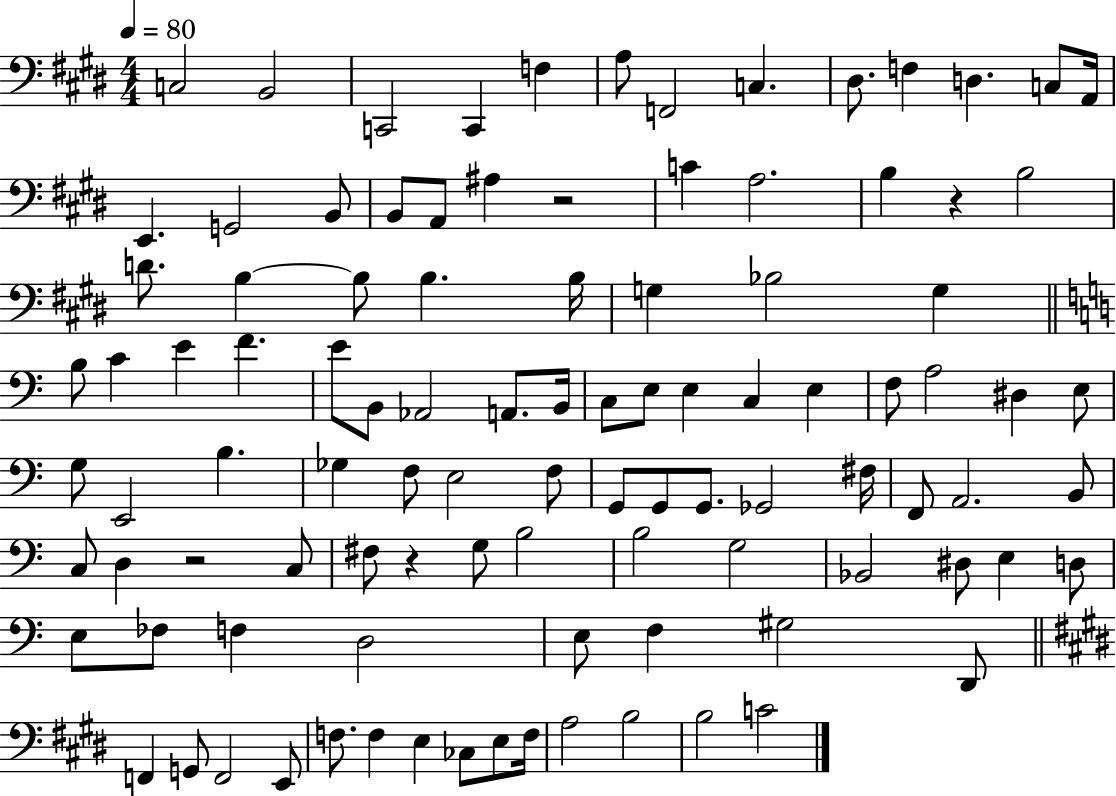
X:1
T:
M:4/4
L:1/8
Q:1/4=80
K:E clef=bass
=C,4 B,,4 | =C,,4 =C,,2 =F,2 | A, =F,,4 =C,3 | D,3/2 =F,2 =D,3 =C, A,,/2 |
E,,3 =G,,4 B,, | B,, A,, ^A,2 z4 | =C2 A,6 | B,2 z2 B,4 |
=D3/2 B,2- B, B,3 B,/2 | =G,2 _B,4 =G,2 ||
K:C clef=bass
B, C2 E2 F3 | E B,, _A,,4 =A,,3/2 B,,/2 | C, E, E,2 C,2 E,2 | F, A,4 ^D,2 E, |
G, E,,4 B,3 | _G,2 F, E,4 F, | G,, G,, G,,3/2 _G,,4 ^F,/2 | F,, A,,6 B,, |
C, D,2 z4 C, | ^F, z2 G, B,4 | B,4 G,4 | _B,,4 ^D, E,2 =D, |
E, _F, =F,2 D,4 | E, F,2 ^G,4 D,, ||
K:E clef=bass
=F,,2 =G,, =F,,4 E,, | =F,3/2 =F,2 E,2 _C, E, =F,/2 | A,4 B,4 | B,4 =C4 |]